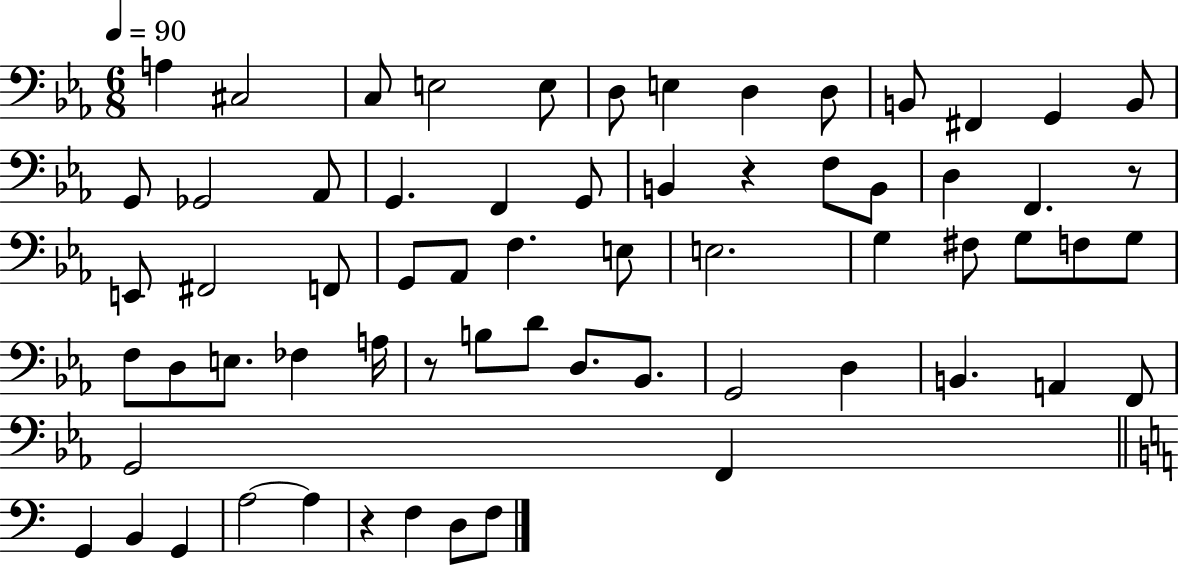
X:1
T:
M:6/8
L:1/8
Q:1/4=90
K:Eb clef=bass
=A,2 ^C,4 | C, =E,4 =E, | D, =E,2 D,2 D, | =B,, ^F,,2 G,,2 =B,, |
G,, _G,,4 A,, | G,,3 F,,2 G,, | =B,,2 z2 F, =B,, | D,2 F,,3 z |
=E,, ^F,,4 =F,, | G,, A,, F,3 =E, | =E,6 | G,2 ^F, G, =F, G, |
F, D, =E,3/2 _F,2 =A,/2 | z =B, D D,3/2 _B,,3/2 | G,,4 D,2 | =B,,3 =A,,2 F,, |
G,,4 F,,2 ||
K:C clef=bass
G,,2 B,,2 G,,2 | A,4- A,2 | z2 F,2 D, F, |]